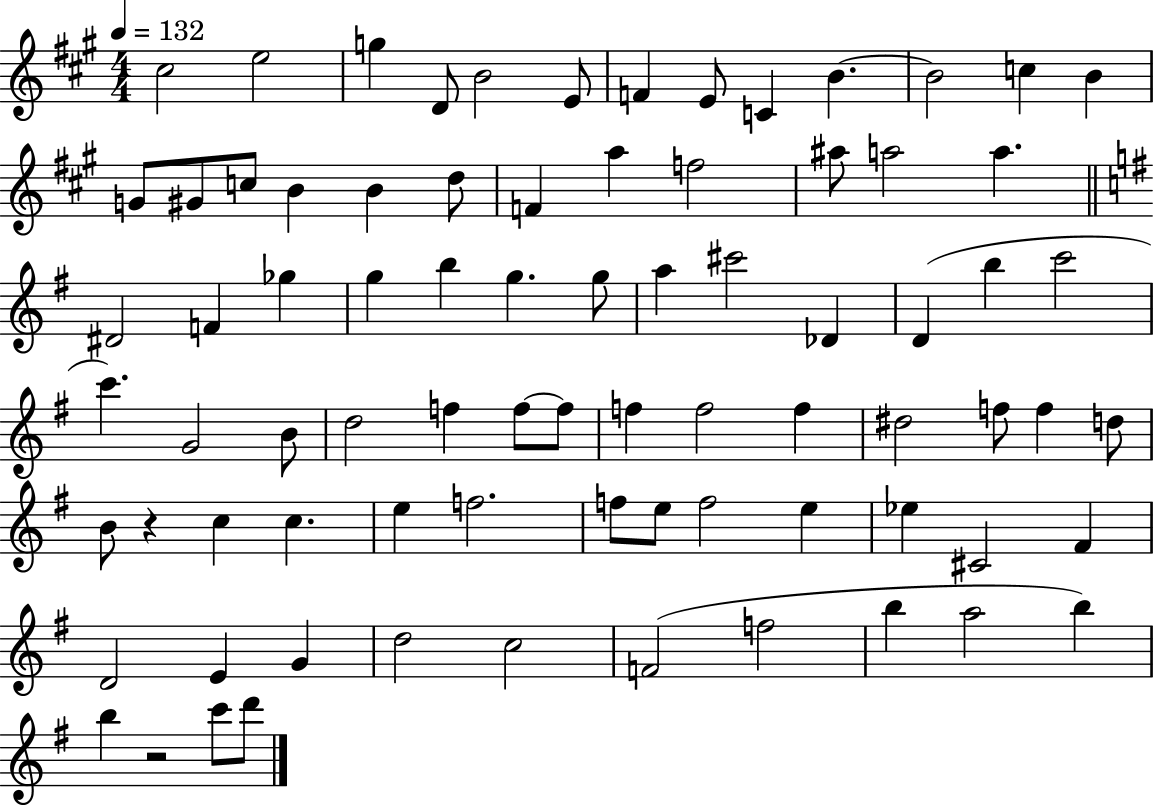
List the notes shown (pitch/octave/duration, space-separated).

C#5/h E5/h G5/q D4/e B4/h E4/e F4/q E4/e C4/q B4/q. B4/h C5/q B4/q G4/e G#4/e C5/e B4/q B4/q D5/e F4/q A5/q F5/h A#5/e A5/h A5/q. D#4/h F4/q Gb5/q G5/q B5/q G5/q. G5/e A5/q C#6/h Db4/q D4/q B5/q C6/h C6/q. G4/h B4/e D5/h F5/q F5/e F5/e F5/q F5/h F5/q D#5/h F5/e F5/q D5/e B4/e R/q C5/q C5/q. E5/q F5/h. F5/e E5/e F5/h E5/q Eb5/q C#4/h F#4/q D4/h E4/q G4/q D5/h C5/h F4/h F5/h B5/q A5/h B5/q B5/q R/h C6/e D6/e